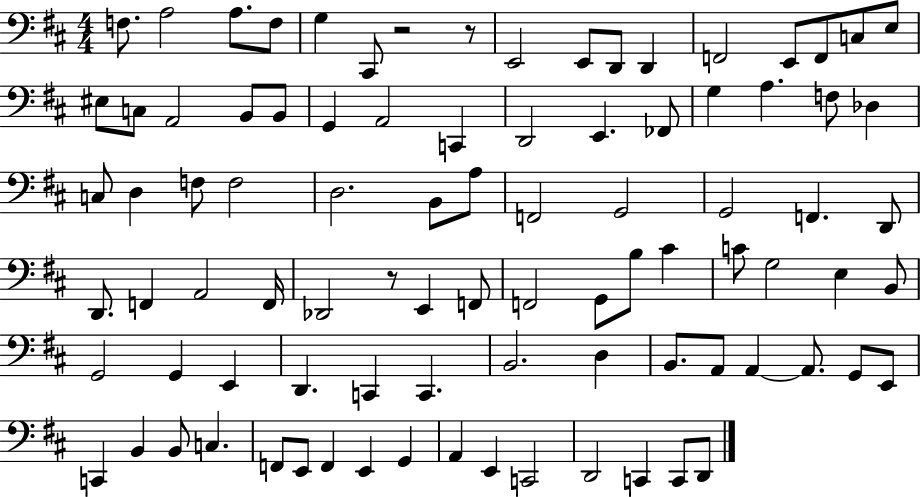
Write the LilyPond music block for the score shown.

{
  \clef bass
  \numericTimeSignature
  \time 4/4
  \key d \major
  f8. a2 a8. f8 | g4 cis,8 r2 r8 | e,2 e,8 d,8 d,4 | f,2 e,8 f,8 c8 e8 | \break eis8 c8 a,2 b,8 b,8 | g,4 a,2 c,4 | d,2 e,4. fes,8 | g4 a4. f8 des4 | \break c8 d4 f8 f2 | d2. b,8 a8 | f,2 g,2 | g,2 f,4. d,8 | \break d,8. f,4 a,2 f,16 | des,2 r8 e,4 f,8 | f,2 g,8 b8 cis'4 | c'8 g2 e4 b,8 | \break g,2 g,4 e,4 | d,4. c,4 c,4. | b,2. d4 | b,8. a,8 a,4~ a,8. g,8 e,8 | \break c,4 b,4 b,8 c4. | f,8 e,8 f,4 e,4 g,4 | a,4 e,4 c,2 | d,2 c,4 c,8 d,8 | \break \bar "|."
}